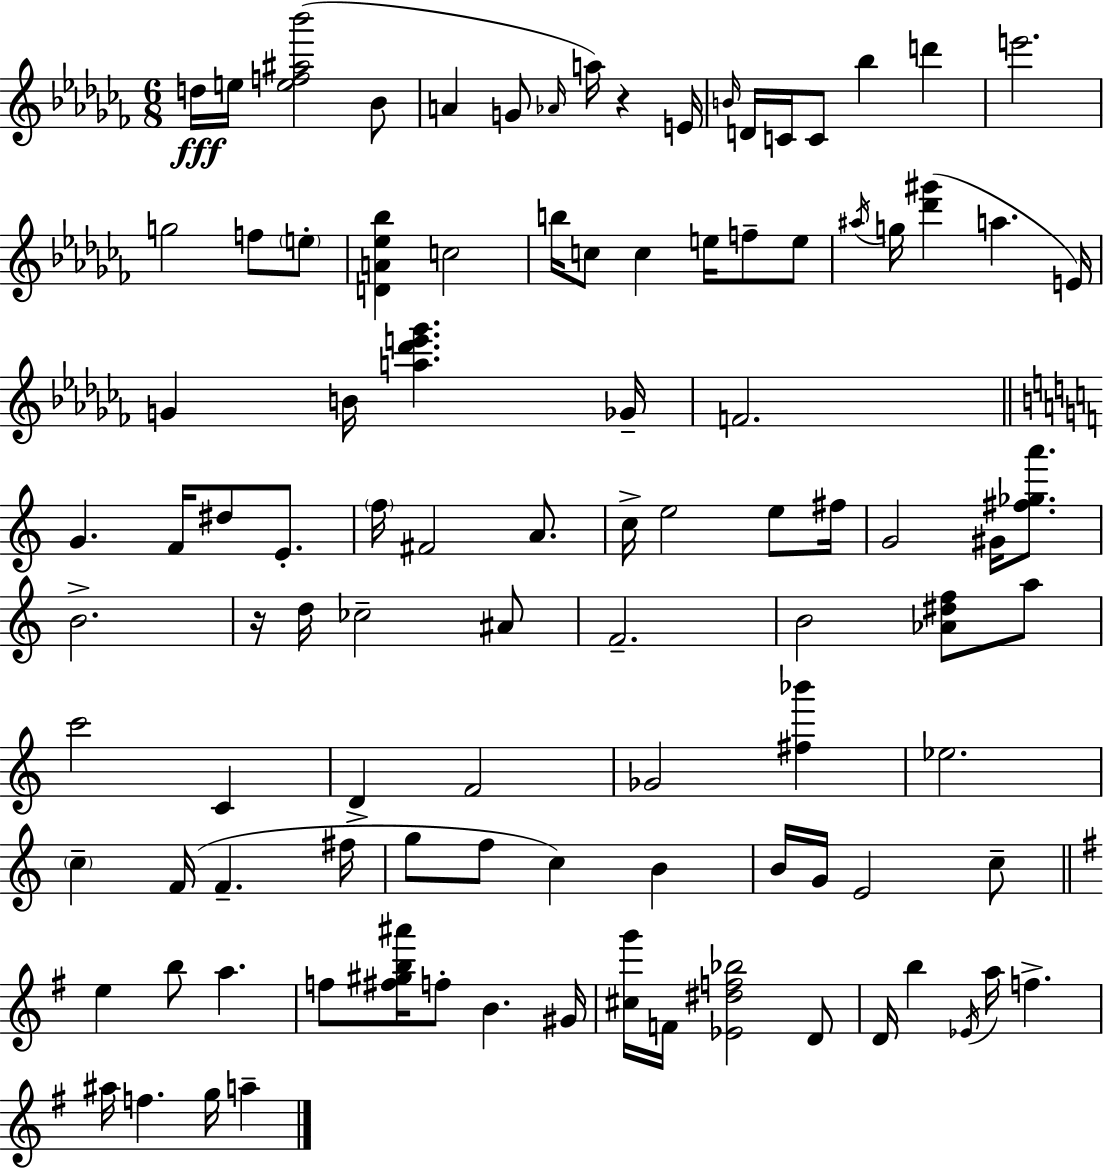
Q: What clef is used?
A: treble